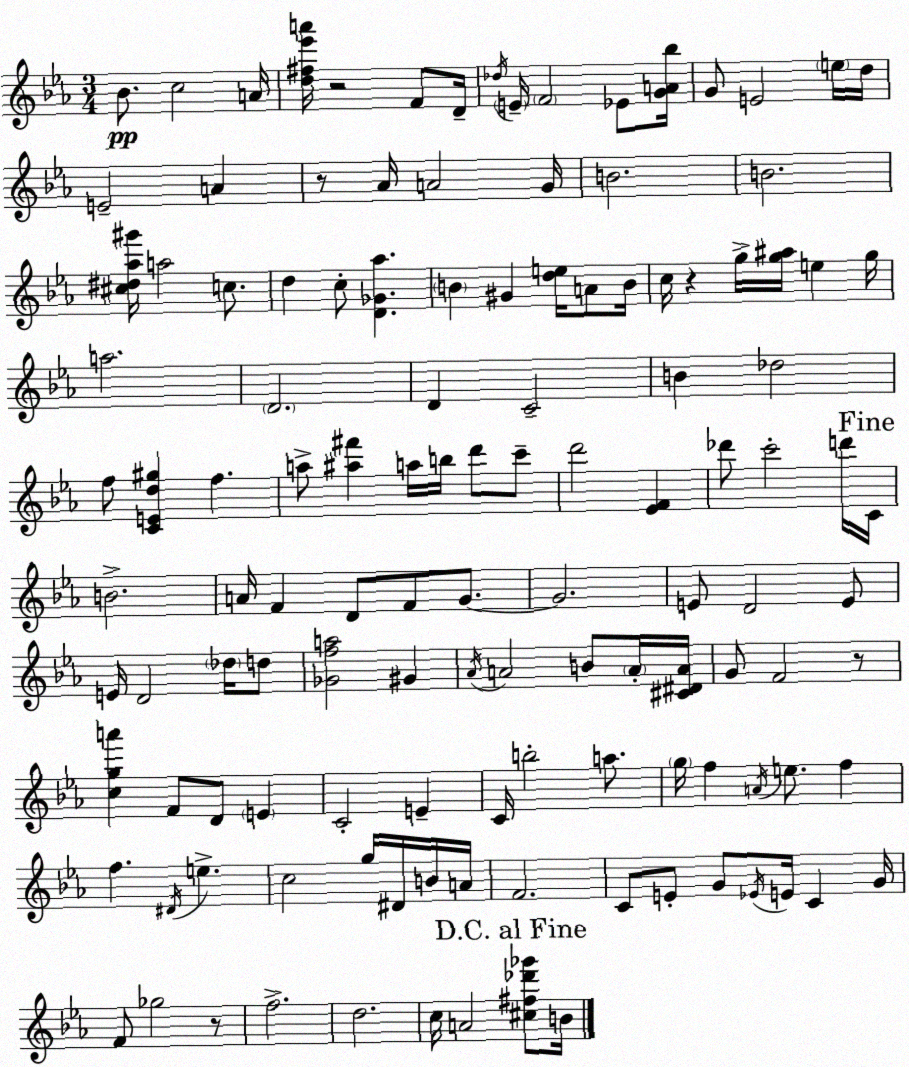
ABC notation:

X:1
T:
M:3/4
L:1/8
K:Eb
!pp!B3/2 c4 =A/2 | [d^fe'=a']/2 z4 =F !tenuto!D/2 | {/_d/2} !tenuto!=E/2 F4 _E [G=Ab]/2 | G =E4 =e/2 d/2 |
!tenuto!=E4 =A2 | z A/2 =A4 G/2 | =B6 | =B6 |
[^c^da^g']/2 =a4 =c3/2 | d2 .c [D_Ga]3 | =B2 ^G2 [d=e]/2 =A =B/2 | c/2 z2 !accent!g/2 [g^a]/2 =e2 g/2 |
=a6 | D6 | D2 !tenuto!C4 | =B2 _d4 |
f [C=Ed^g]2 f3 | !accent!=a [^a^f']2 =a/2 =b/2 d' !tenuto!c' | d'4 [EF]2 | _d' .c'4 =d'/2 C/2 "^Fine"|
!accent!=B6 | =A/2 F2 D F G3/2- | G6 | =E D4 =E |
=E/2 D4 _d/2 =d | [_Gf=a]4 ^G2 | {/A/2} =A4 =B .=A/2 [^C^D=A]/2 | G F4 z |
[cg=a']2 F D =E2 | .C4 !tenuto!=E2 | C/2 .=b4 =a3/2 | g/2 f2 {/=A/2} =e3/2 f2 |
f3 {/^D/2} !accent!=e3 | c4 g/2 ^D/2 =B/2 =A/2 | F6 | C .=E G {/_E/2} =E/2 C2 G/2 |
F _g4 z | !accent!f6 | d6 | c/2 =A4 [^c^f_d'_g'] =B/2 "^D.C. al Fine"|]